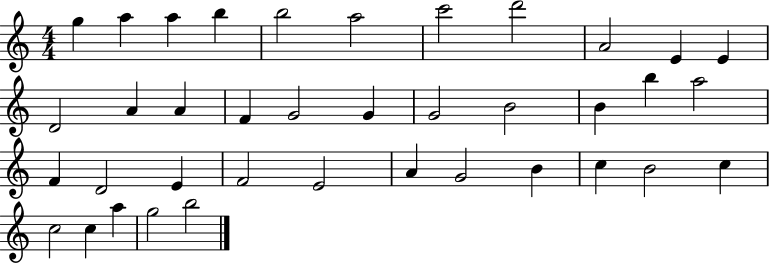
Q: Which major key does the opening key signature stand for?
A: C major